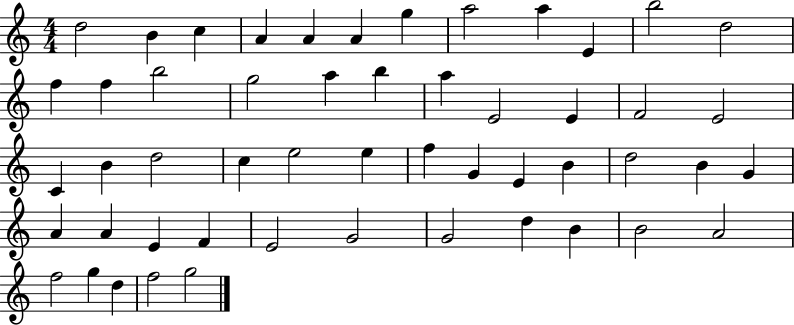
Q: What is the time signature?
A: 4/4